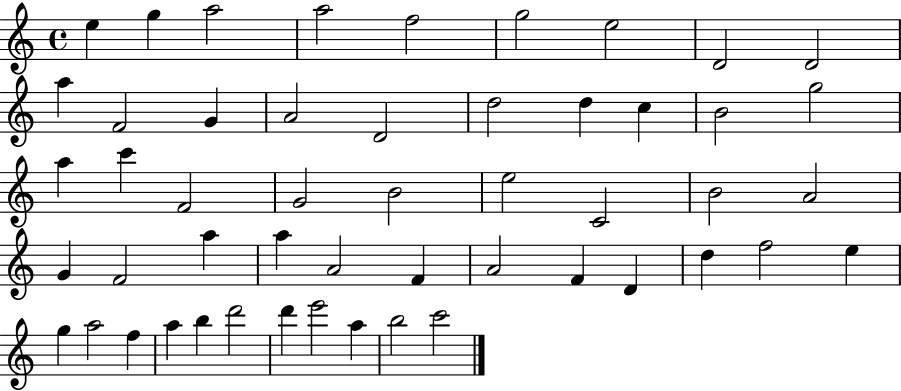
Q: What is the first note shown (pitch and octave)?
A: E5